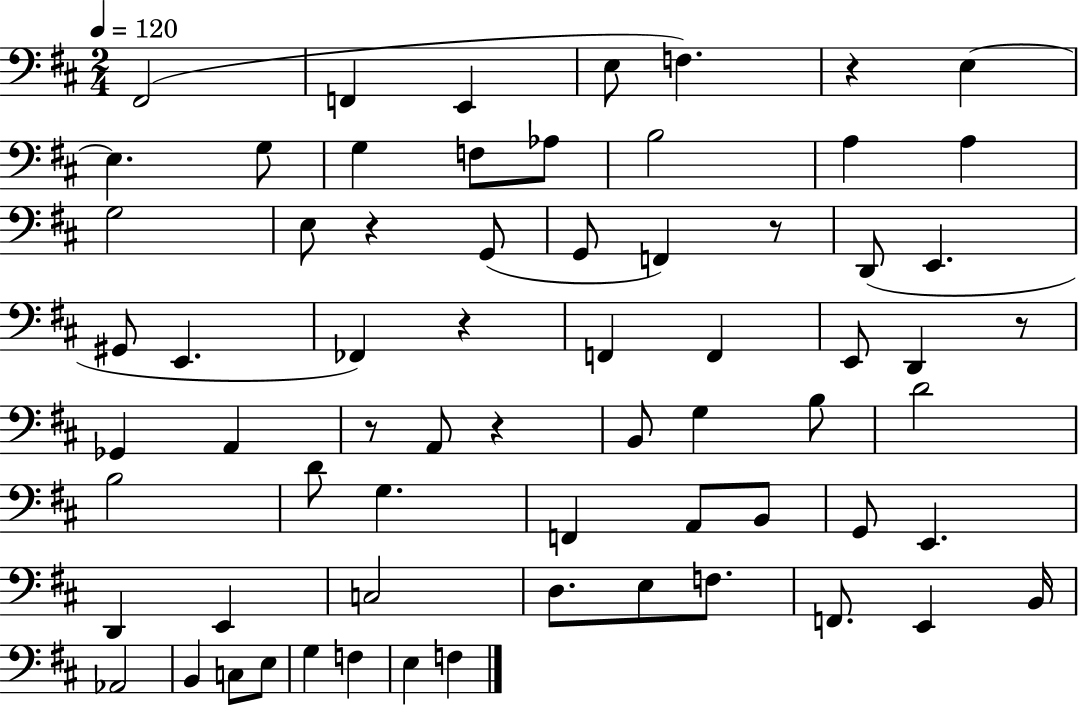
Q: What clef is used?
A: bass